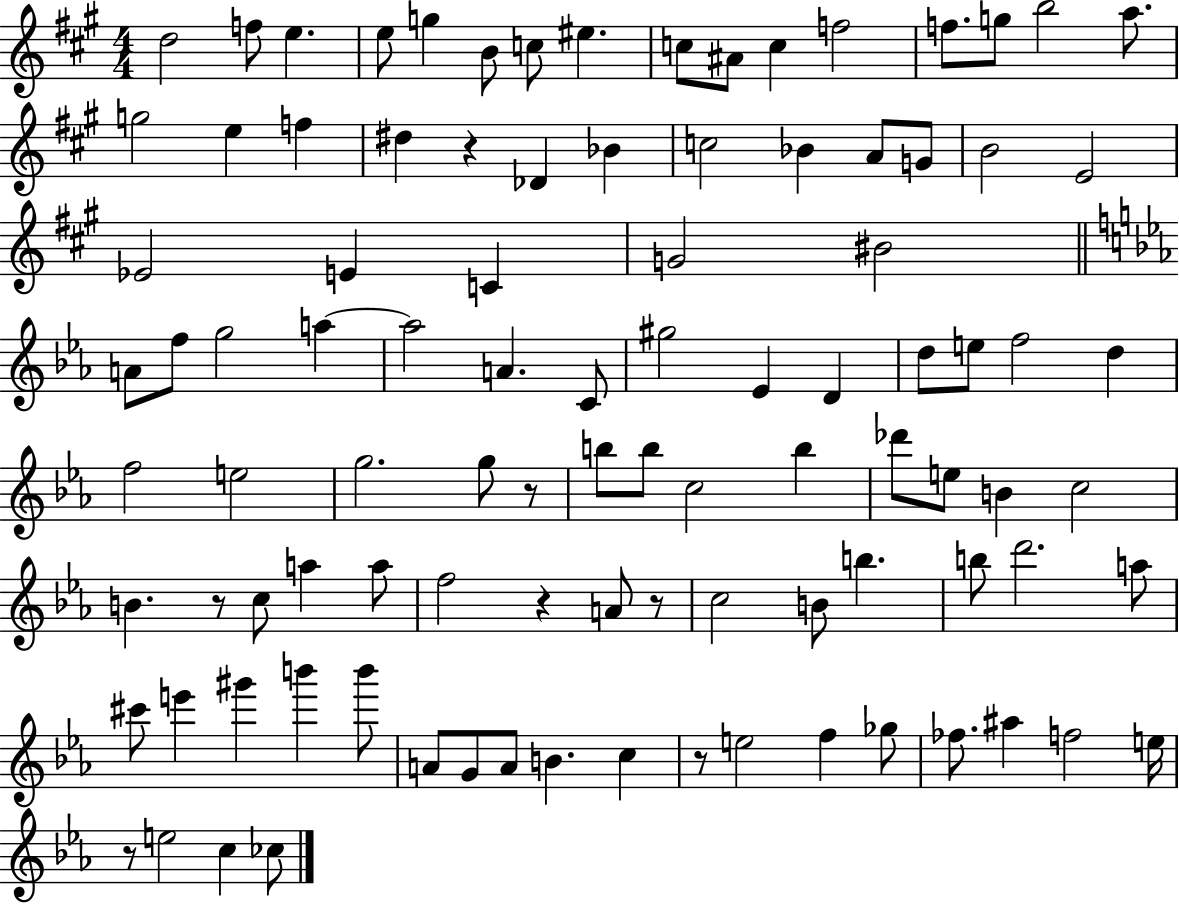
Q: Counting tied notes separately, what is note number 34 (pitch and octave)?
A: A4